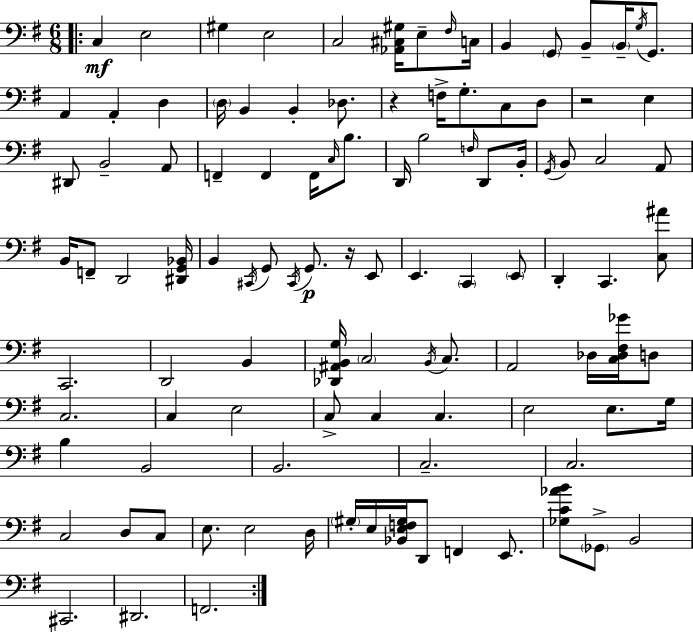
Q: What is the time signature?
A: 6/8